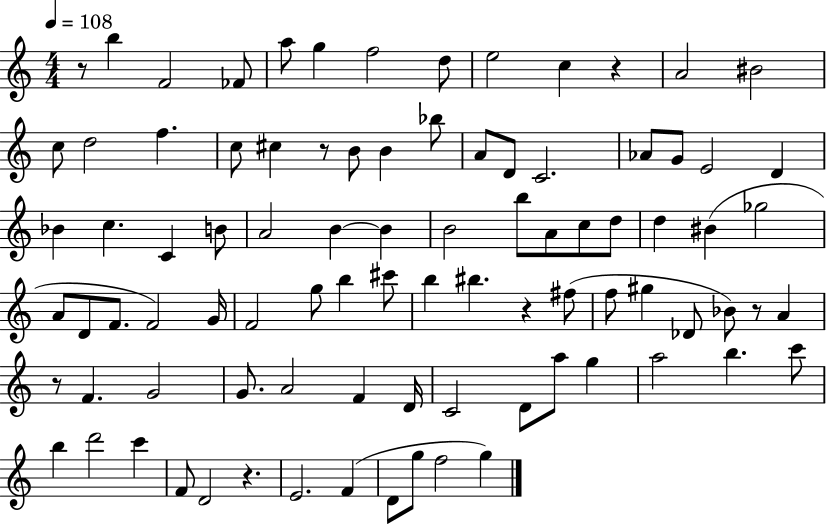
R/e B5/q F4/h Fb4/e A5/e G5/q F5/h D5/e E5/h C5/q R/q A4/h B#4/h C5/e D5/h F5/q. C5/e C#5/q R/e B4/e B4/q Bb5/e A4/e D4/e C4/h. Ab4/e G4/e E4/h D4/q Bb4/q C5/q. C4/q B4/e A4/h B4/q B4/q B4/h B5/e A4/e C5/e D5/e D5/q B#4/q Gb5/h A4/e D4/e F4/e. F4/h G4/s F4/h G5/e B5/q C#6/e B5/q B#5/q. R/q F#5/e F5/e G#5/q Db4/e Bb4/e R/e A4/q R/e F4/q. G4/h G4/e. A4/h F4/q D4/s C4/h D4/e A5/e G5/q A5/h B5/q. C6/e B5/q D6/h C6/q F4/e D4/h R/q. E4/h. F4/q D4/e G5/e F5/h G5/q